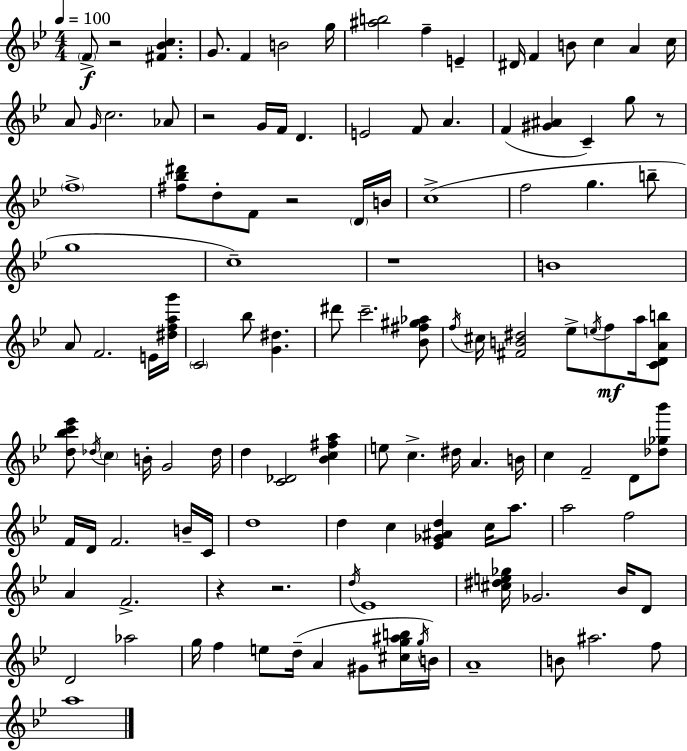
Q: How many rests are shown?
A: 7